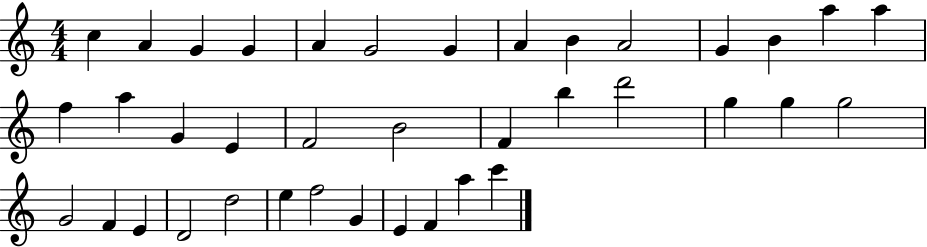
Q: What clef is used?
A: treble